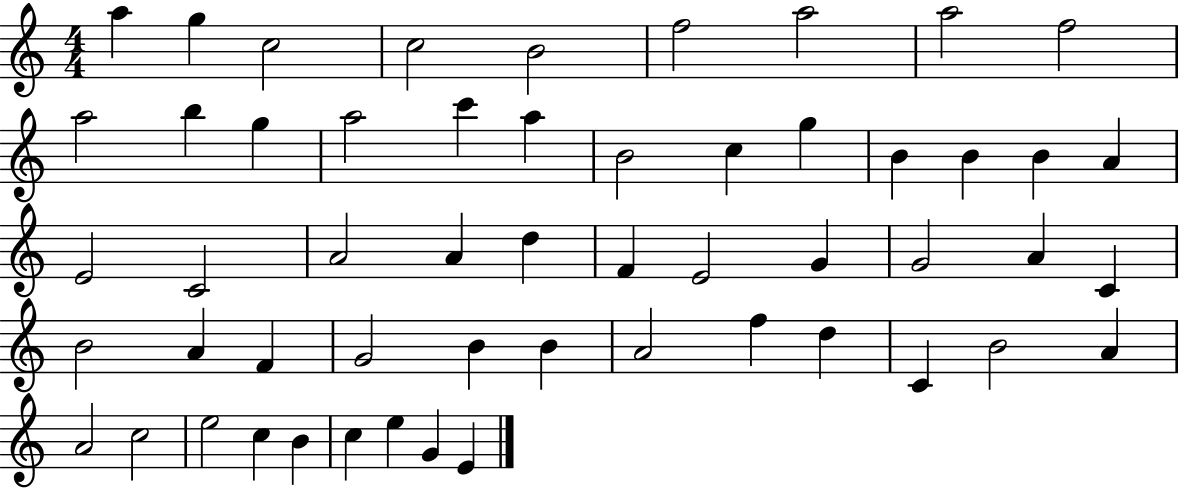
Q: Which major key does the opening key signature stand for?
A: C major